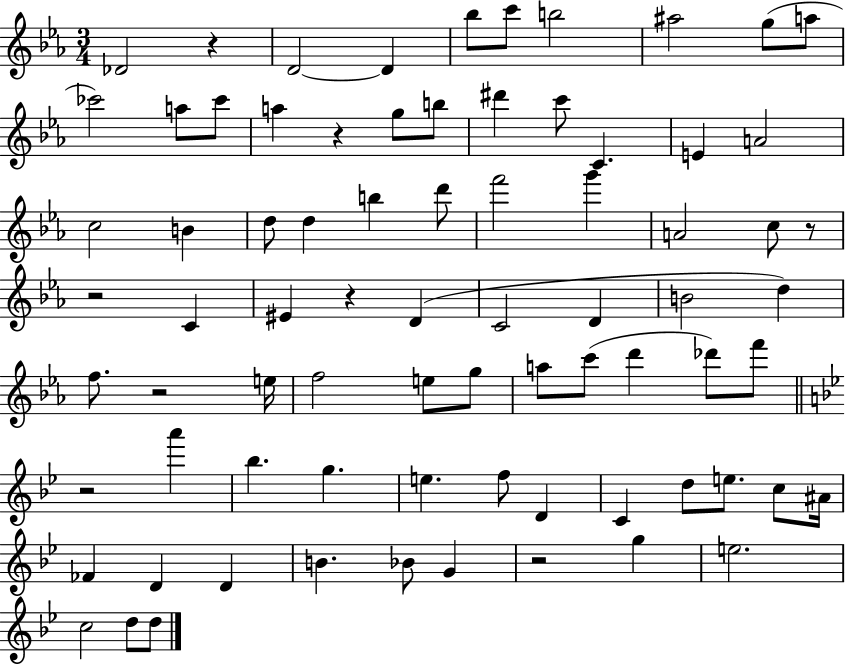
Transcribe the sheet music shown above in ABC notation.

X:1
T:
M:3/4
L:1/8
K:Eb
_D4 z2 | D4- D2 | b c' =b4 | ^a4 (g =a |
_c'4) =a _c' | =a2 z2 g =b | ^d'2 c' C3 | =E2 =A4 |
c4 =B2 | d d2 =b2 d' | f'4 g'2 | =A4 c z |
z4 C2 | ^E2 z2 (D2 | C4 D2 | =B4 d2) |
f3/2 z4 =e/2 | f4 =e g | =a (c' d'2 _d') f' ||
K:Gm
z4 a'2 | b3 g3 | =e3 f D2 | C2 d =e3/2 c ^A/2 |
_F2 D2 D2 | =B3 _B G2 | z4 g2 | =e6 |
c4 d d |]